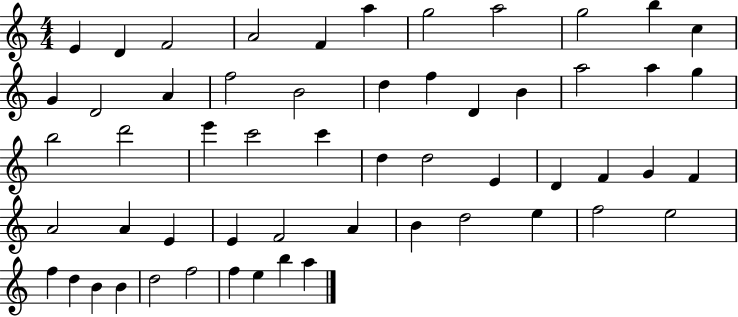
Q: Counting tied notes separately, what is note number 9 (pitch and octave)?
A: G5